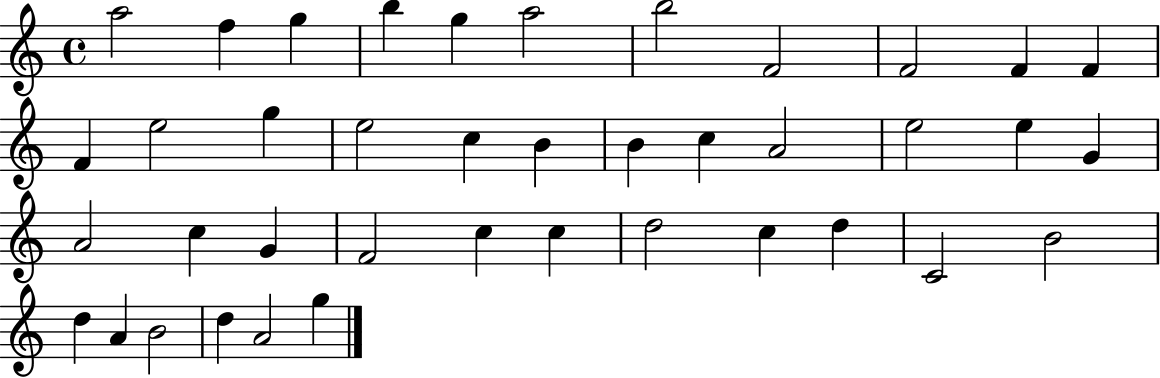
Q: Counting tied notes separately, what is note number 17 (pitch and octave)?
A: B4